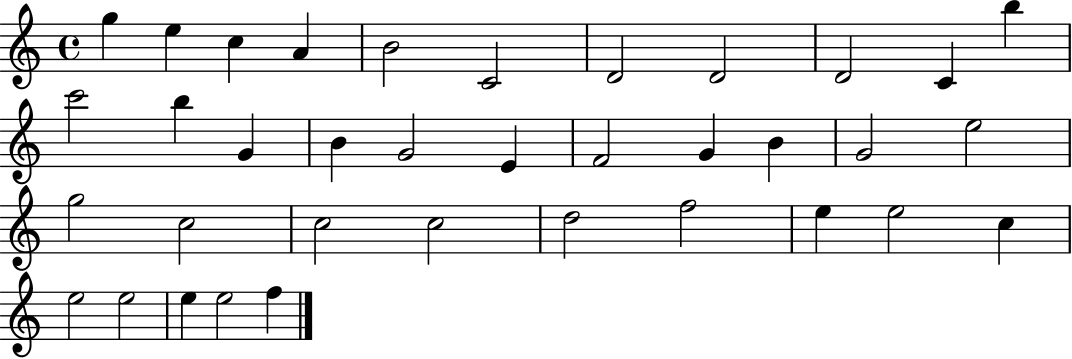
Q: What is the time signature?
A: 4/4